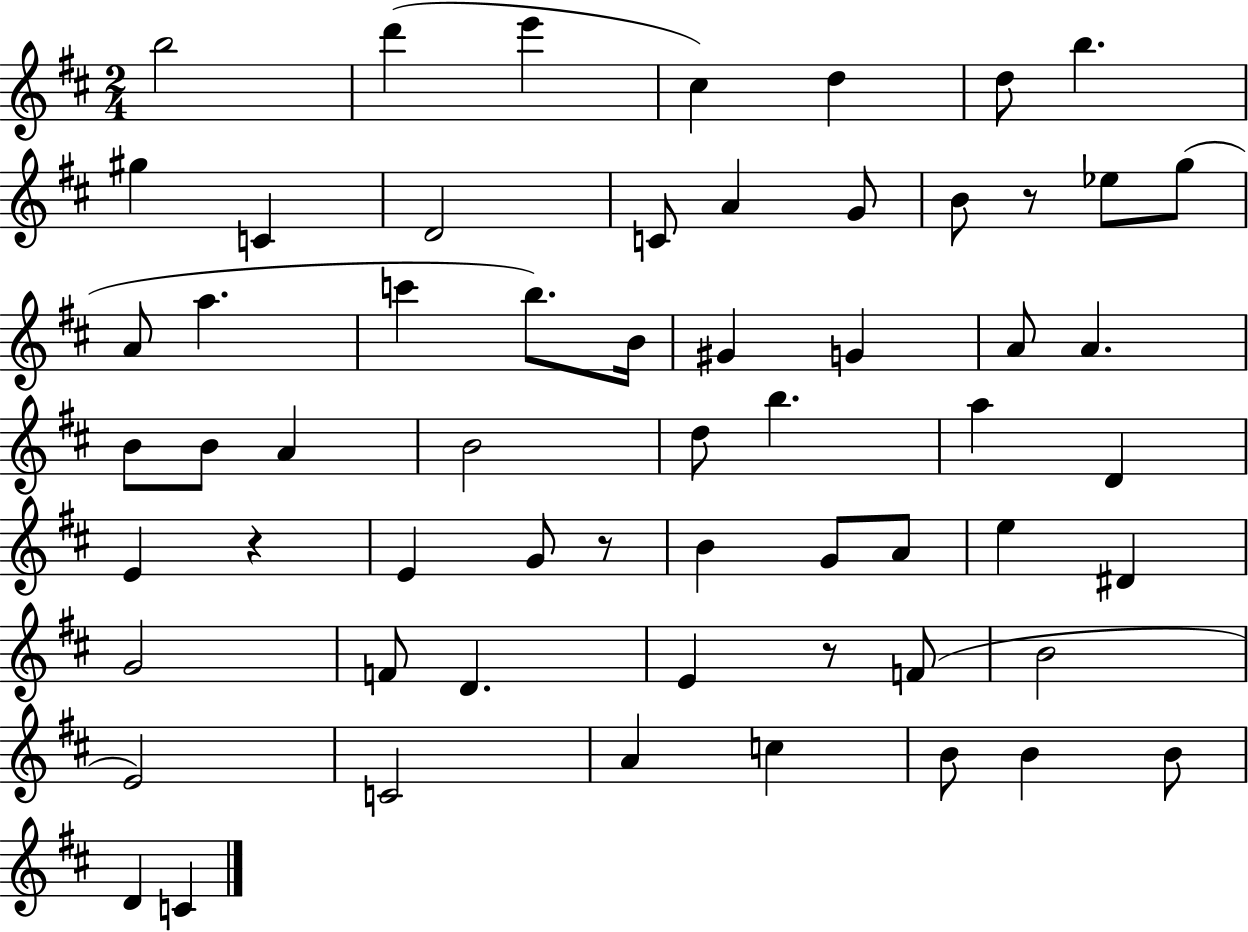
B5/h D6/q E6/q C#5/q D5/q D5/e B5/q. G#5/q C4/q D4/h C4/e A4/q G4/e B4/e R/e Eb5/e G5/e A4/e A5/q. C6/q B5/e. B4/s G#4/q G4/q A4/e A4/q. B4/e B4/e A4/q B4/h D5/e B5/q. A5/q D4/q E4/q R/q E4/q G4/e R/e B4/q G4/e A4/e E5/q D#4/q G4/h F4/e D4/q. E4/q R/e F4/e B4/h E4/h C4/h A4/q C5/q B4/e B4/q B4/e D4/q C4/q